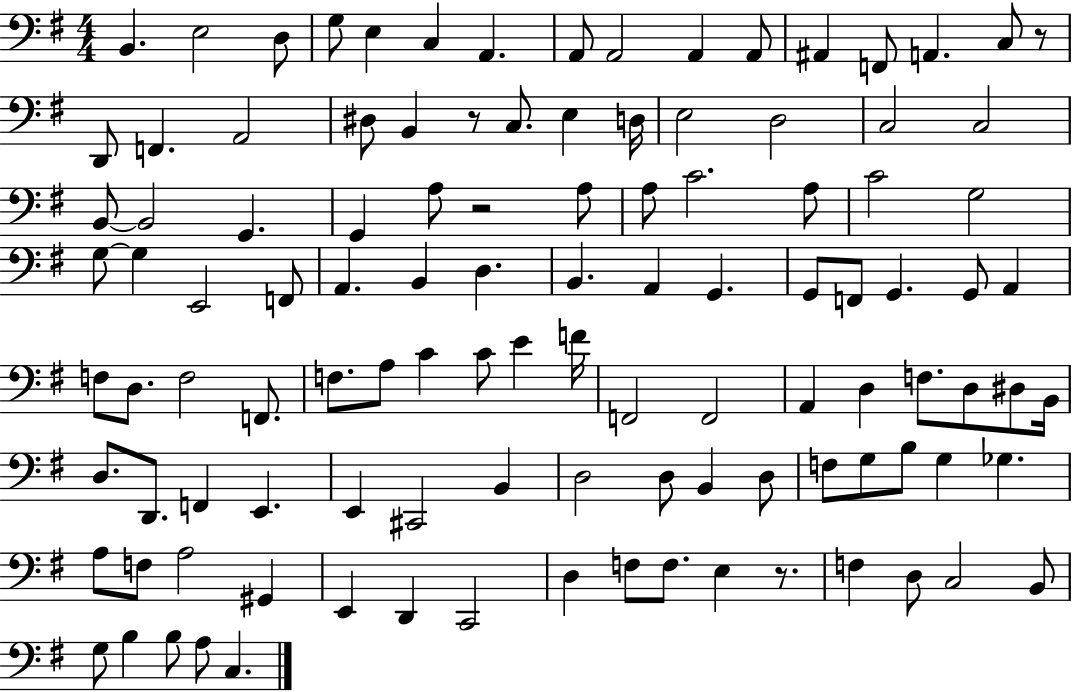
B2/q. E3/h D3/e G3/e E3/q C3/q A2/q. A2/e A2/h A2/q A2/e A#2/q F2/e A2/q. C3/e R/e D2/e F2/q. A2/h D#3/e B2/q R/e C3/e. E3/q D3/s E3/h D3/h C3/h C3/h B2/e B2/h G2/q. G2/q A3/e R/h A3/e A3/e C4/h. A3/e C4/h G3/h G3/e G3/q E2/h F2/e A2/q. B2/q D3/q. B2/q. A2/q G2/q. G2/e F2/e G2/q. G2/e A2/q F3/e D3/e. F3/h F2/e. F3/e. A3/e C4/q C4/e E4/q F4/s F2/h F2/h A2/q D3/q F3/e. D3/e D#3/e B2/s D3/e. D2/e. F2/q E2/q. E2/q C#2/h B2/q D3/h D3/e B2/q D3/e F3/e G3/e B3/e G3/q Gb3/q. A3/e F3/e A3/h G#2/q E2/q D2/q C2/h D3/q F3/e F3/e. E3/q R/e. F3/q D3/e C3/h B2/e G3/e B3/q B3/e A3/e C3/q.